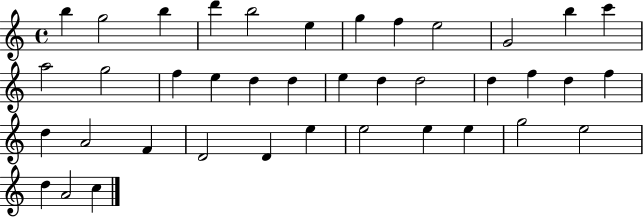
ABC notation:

X:1
T:
M:C
L:1/8
K:C
b2 g4 b2 | d'2 b4 e2 | g2 f2 e4 | G4 b2 c'2 |
a4 g4 | f2 e2 d2 d2 | e2 d2 d4 | d2 f2 d2 f2 |
d2 A4 F2 | D4 D2 e2 | e4 e2 e2 | g4 e4 |
d2 A4 c2 |]